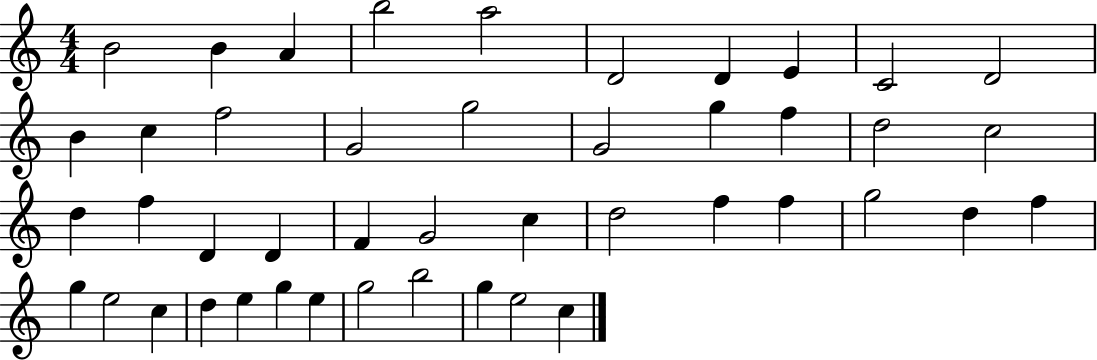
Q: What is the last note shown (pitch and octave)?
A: C5